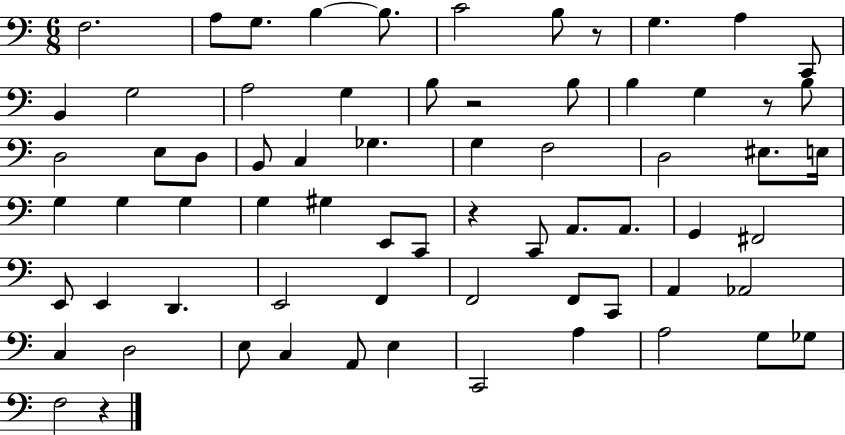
{
  \clef bass
  \numericTimeSignature
  \time 6/8
  \key c \major
  f2. | a8 g8. b4~ b8. | c'2 b8 r8 | g4. a4 c,8 | \break b,4 g2 | a2 g4 | b8 r2 b8 | b4 g4 r8 b8 | \break d2 e8 d8 | b,8 c4 ges4. | g4 f2 | d2 eis8. e16 | \break g4 g4 g4 | g4 gis4 e,8 c,8 | r4 c,8 a,8. a,8. | g,4 fis,2 | \break e,8 e,4 d,4. | e,2 f,4 | f,2 f,8 c,8 | a,4 aes,2 | \break c4 d2 | e8 c4 a,8 e4 | c,2 a4 | a2 g8 ges8 | \break f2 r4 | \bar "|."
}